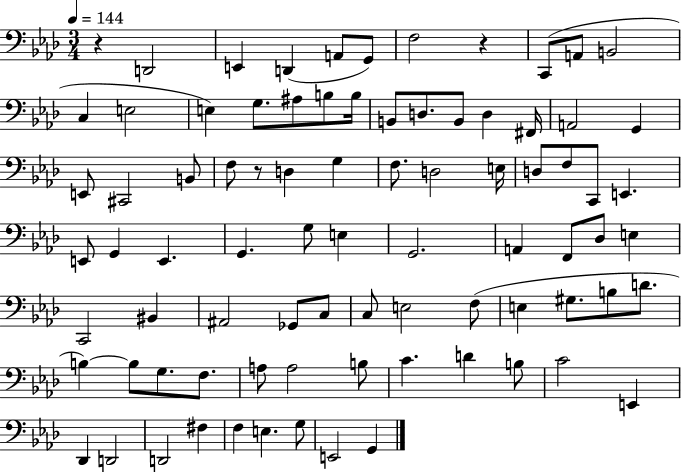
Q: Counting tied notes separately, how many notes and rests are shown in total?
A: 83